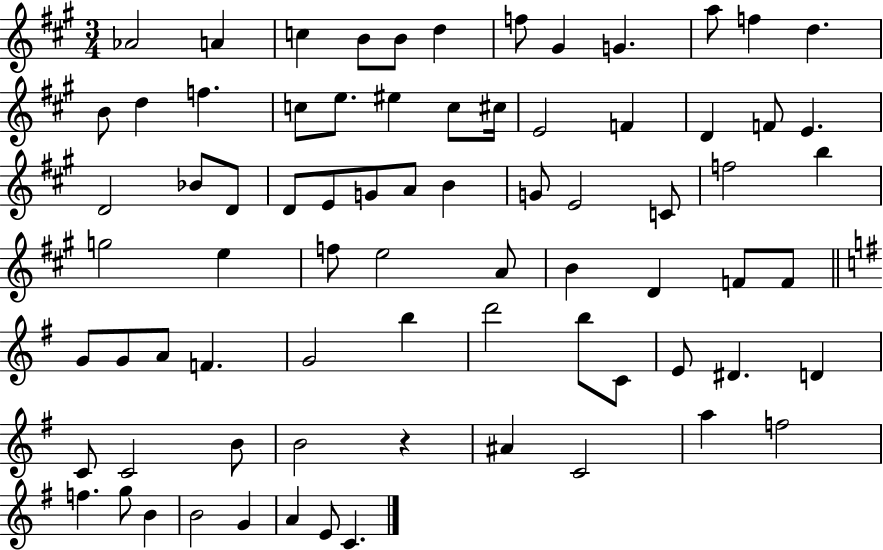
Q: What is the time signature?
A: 3/4